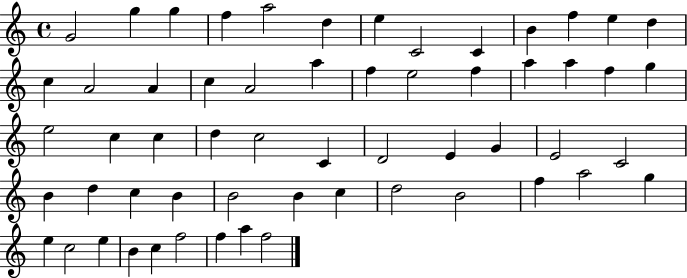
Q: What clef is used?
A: treble